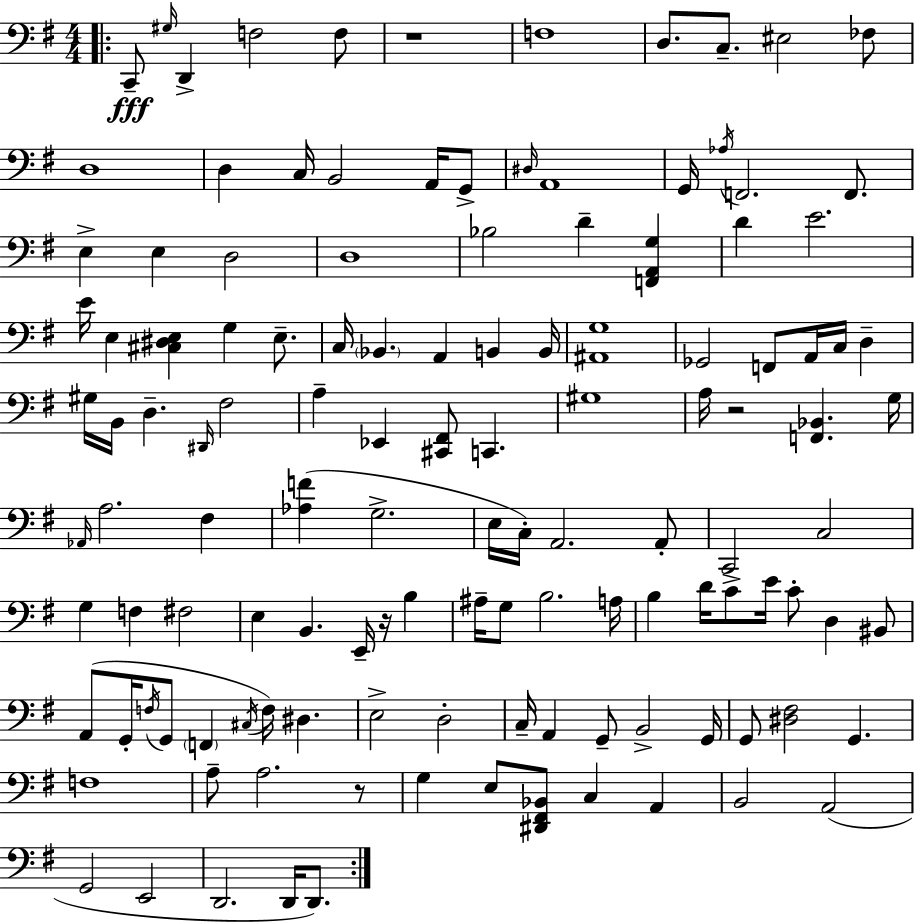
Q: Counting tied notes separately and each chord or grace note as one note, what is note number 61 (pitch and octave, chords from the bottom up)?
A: Ab2